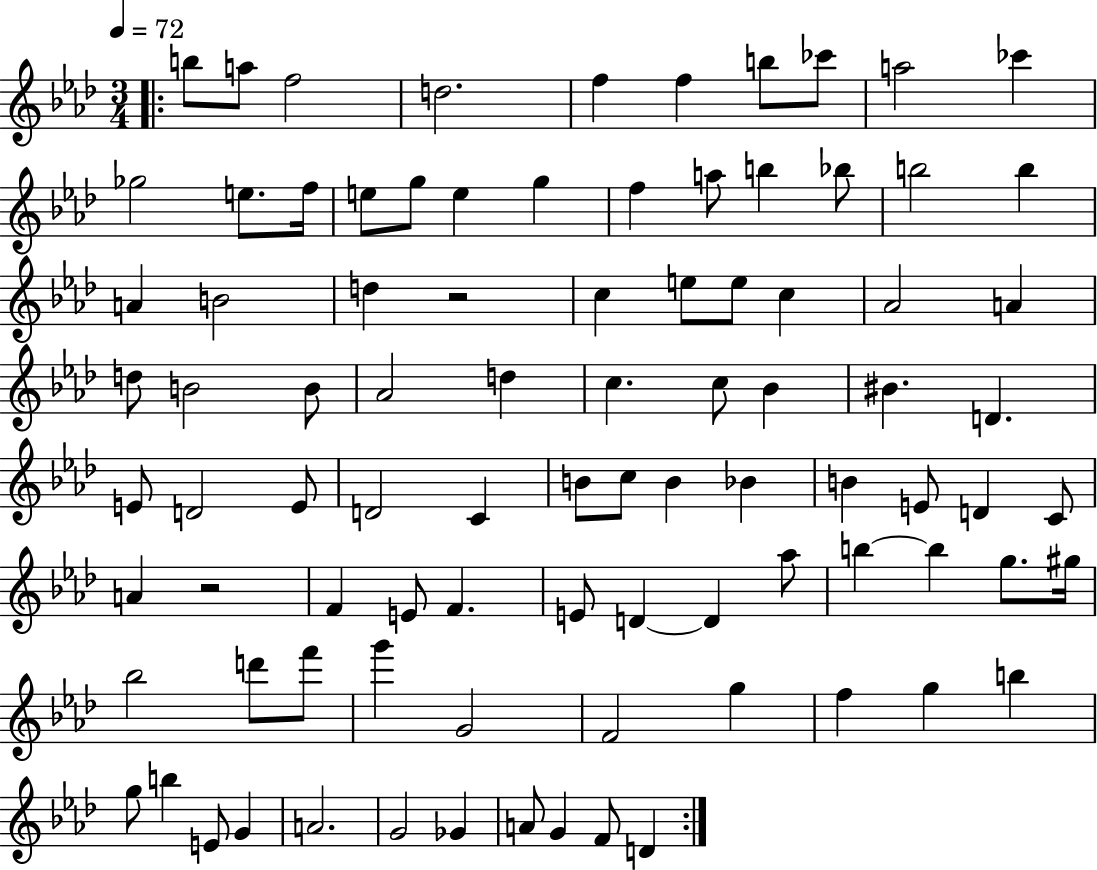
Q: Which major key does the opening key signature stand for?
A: Ab major